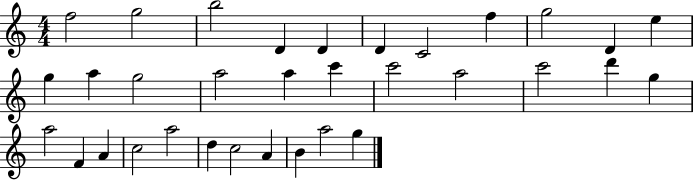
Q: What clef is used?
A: treble